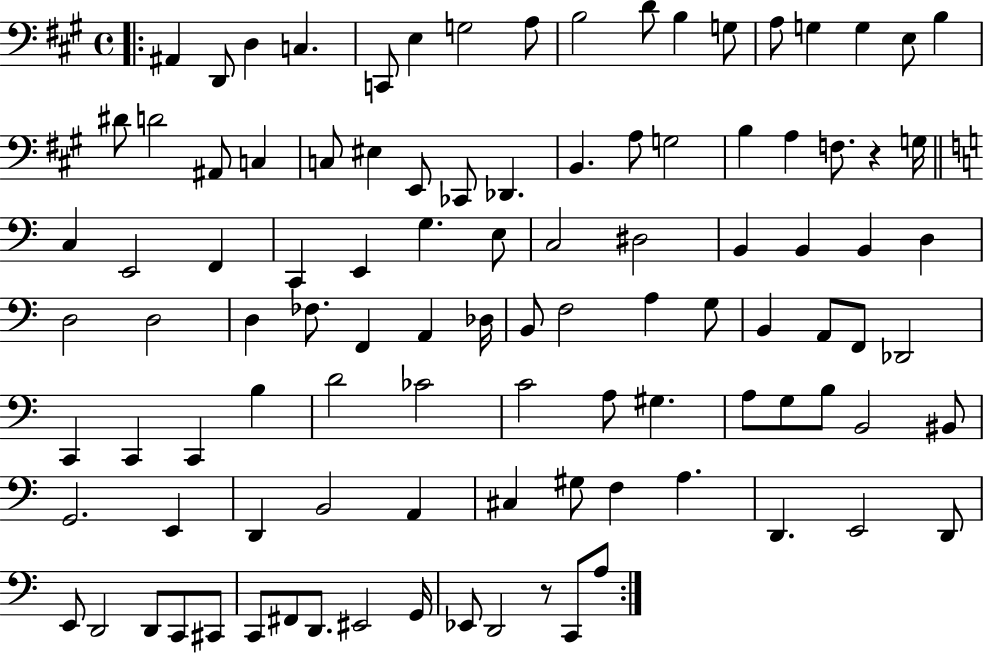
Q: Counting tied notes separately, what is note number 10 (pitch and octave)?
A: D4